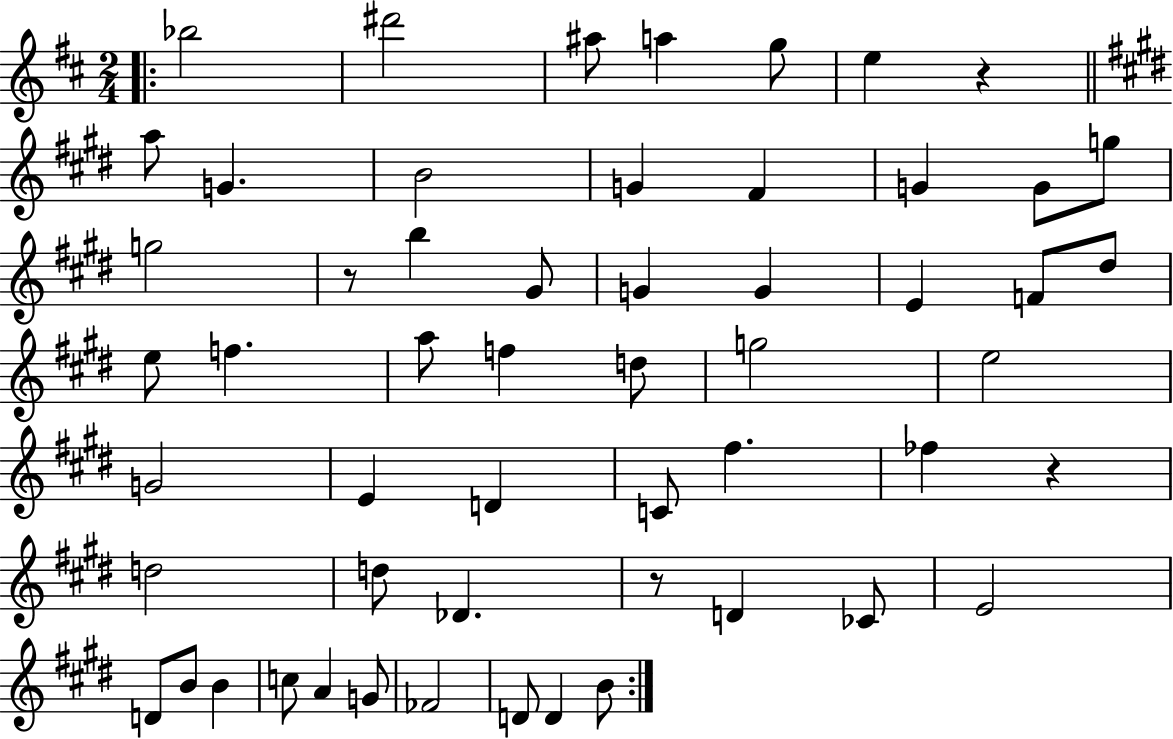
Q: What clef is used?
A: treble